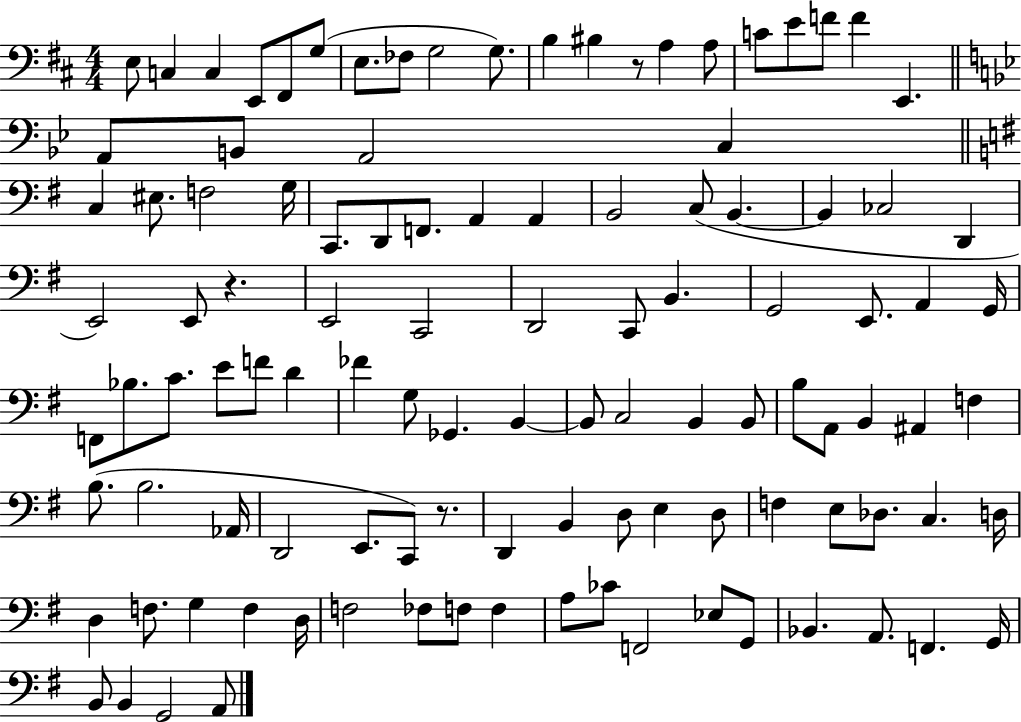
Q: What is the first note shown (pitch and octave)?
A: E3